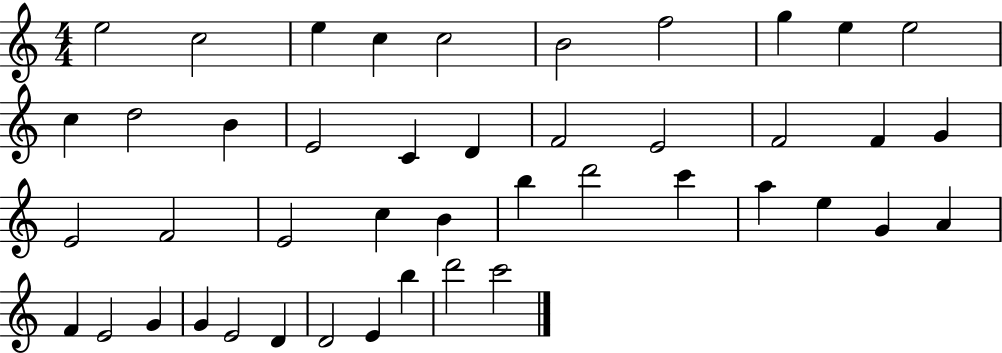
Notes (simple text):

E5/h C5/h E5/q C5/q C5/h B4/h F5/h G5/q E5/q E5/h C5/q D5/h B4/q E4/h C4/q D4/q F4/h E4/h F4/h F4/q G4/q E4/h F4/h E4/h C5/q B4/q B5/q D6/h C6/q A5/q E5/q G4/q A4/q F4/q E4/h G4/q G4/q E4/h D4/q D4/h E4/q B5/q D6/h C6/h